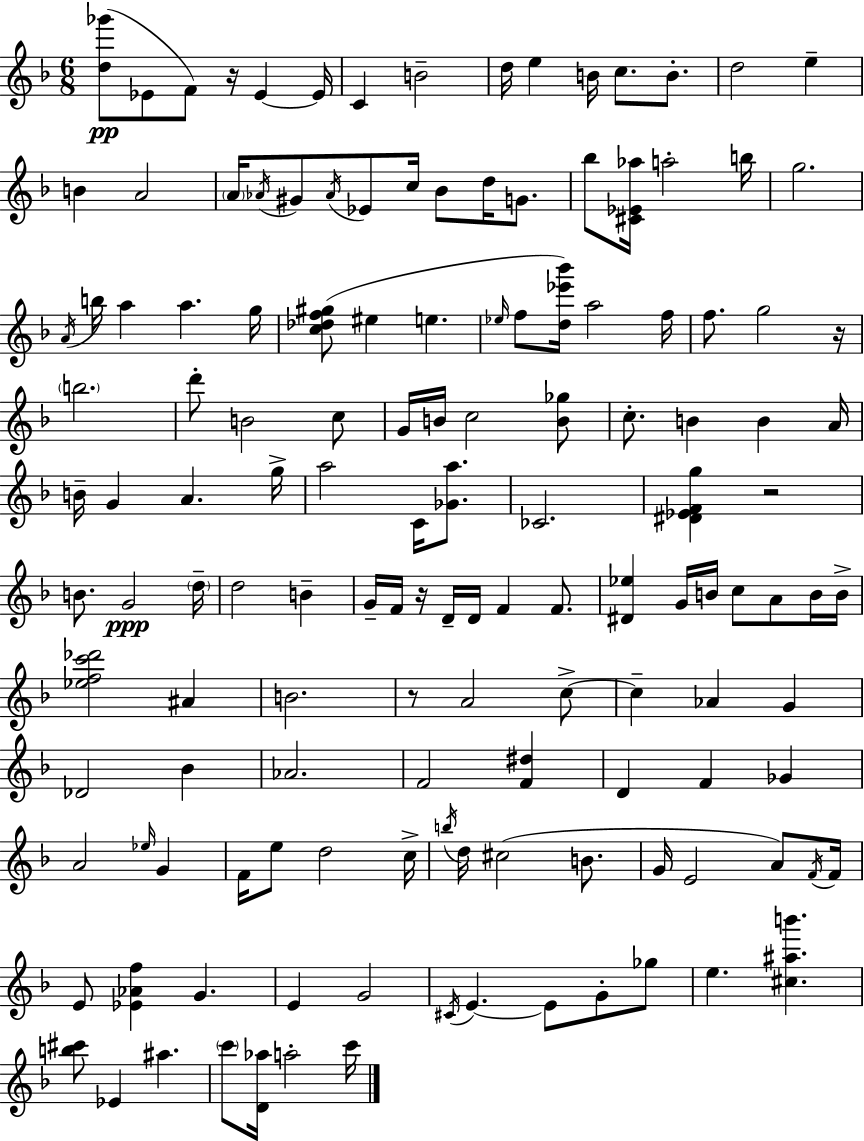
[D5,Gb6]/e Eb4/e F4/e R/s Eb4/q Eb4/s C4/q B4/h D5/s E5/q B4/s C5/e. B4/e. D5/h E5/q B4/q A4/h A4/s {Ab4/s} G#4/e {Ab4/s} Eb4/e C5/s Bb4/e D5/s G4/e. Bb5/e [C#4,Eb4,Ab5]/s A5/h B5/s G5/h. {A4/s} B5/s A5/q A5/q. G5/s [C5,Db5,F5,G#5]/e E#5/q E5/q. {Eb5/s} F5/e [D5,Eb6,Bb6]/s A5/h F5/s F5/e. G5/h R/s B5/h. D6/e B4/h C5/e G4/s B4/s C5/h [B4,Gb5]/e C5/e. B4/q B4/q A4/s B4/s G4/q A4/q. G5/s A5/h C4/s [Gb4,A5]/e. Cb4/h. [D#4,Eb4,F4,G5]/q R/h B4/e. G4/h D5/s D5/h B4/q G4/s F4/s R/s D4/s D4/s F4/q F4/e. [D#4,Eb5]/q G4/s B4/s C5/e A4/e B4/s B4/s [Eb5,F5,C6,Db6]/h A#4/q B4/h. R/e A4/h C5/e C5/q Ab4/q G4/q Db4/h Bb4/q Ab4/h. F4/h [F4,D#5]/q D4/q F4/q Gb4/q A4/h {Eb5/s} G4/q F4/s E5/e D5/h C5/s {B5/s} D5/s C#5/h B4/e. G4/s E4/h A4/e {F4/s} F4/s E4/e [Eb4,Ab4,F5]/q G4/q. E4/q G4/h {C#4/s} E4/q. E4/e G4/e Gb5/e E5/q. [C#5,A#5,B6]/q. [B5,C#6]/e Eb4/q A#5/q. C6/e [D4,Ab5]/s A5/h C6/s